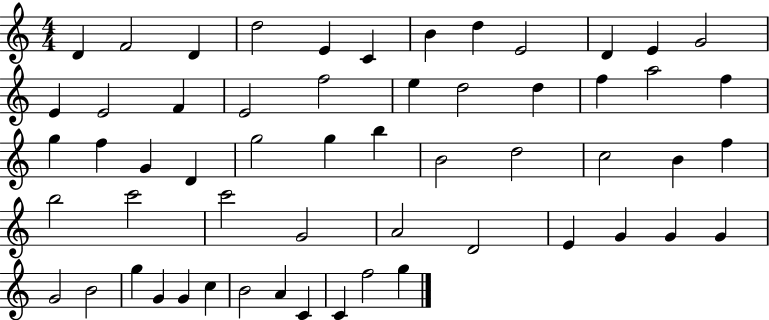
X:1
T:
M:4/4
L:1/8
K:C
D2 F4 D2 | d4 E2 C2 | B2 d2 E4 | D2 E2 G4 |
E2 E4 F2 | E4 f4 | e2 d4 d2 | f2 a4 f2 |
g2 f2 G2 D2 | g4 g2 b2 | B4 d4 | c4 B2 f2 |
b4 c'4 | c'4 G4 | A4 D4 | E2 G2 G2 G2 |
G4 B4 | g2 G2 G2 c2 | B4 A2 C2 | C2 f4 g2 |]